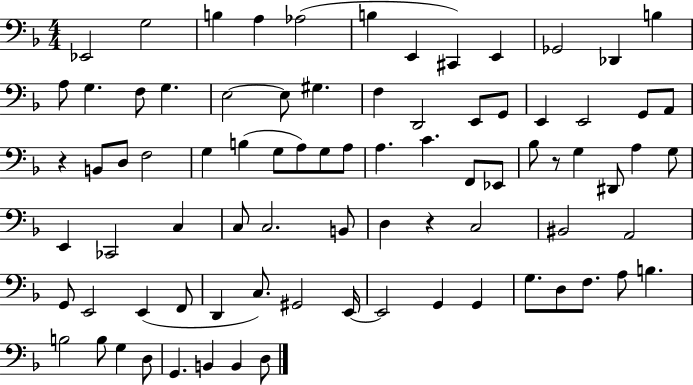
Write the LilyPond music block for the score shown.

{
  \clef bass
  \numericTimeSignature
  \time 4/4
  \key f \major
  ees,2 g2 | b4 a4 aes2( | b4 e,4 cis,4) e,4 | ges,2 des,4 b4 | \break a8 g4. f8 g4. | e2~ e8 gis4. | f4 d,2 e,8 g,8 | e,4 e,2 g,8 a,8 | \break r4 b,8 d8 f2 | g4 b4( g8 a8) g8 a8 | a4. c'4. f,8 ees,8 | bes8 r8 g4 dis,8 a4 g8 | \break e,4 ces,2 c4 | c8 c2. b,8 | d4 r4 c2 | bis,2 a,2 | \break g,8 e,2 e,4( f,8 | d,4 c8.) gis,2 e,16~ | e,2 g,4 g,4 | g8. d8 f8. a8 b4. | \break b2 b8 g4 d8 | g,4. b,4 b,4 d8 | \bar "|."
}